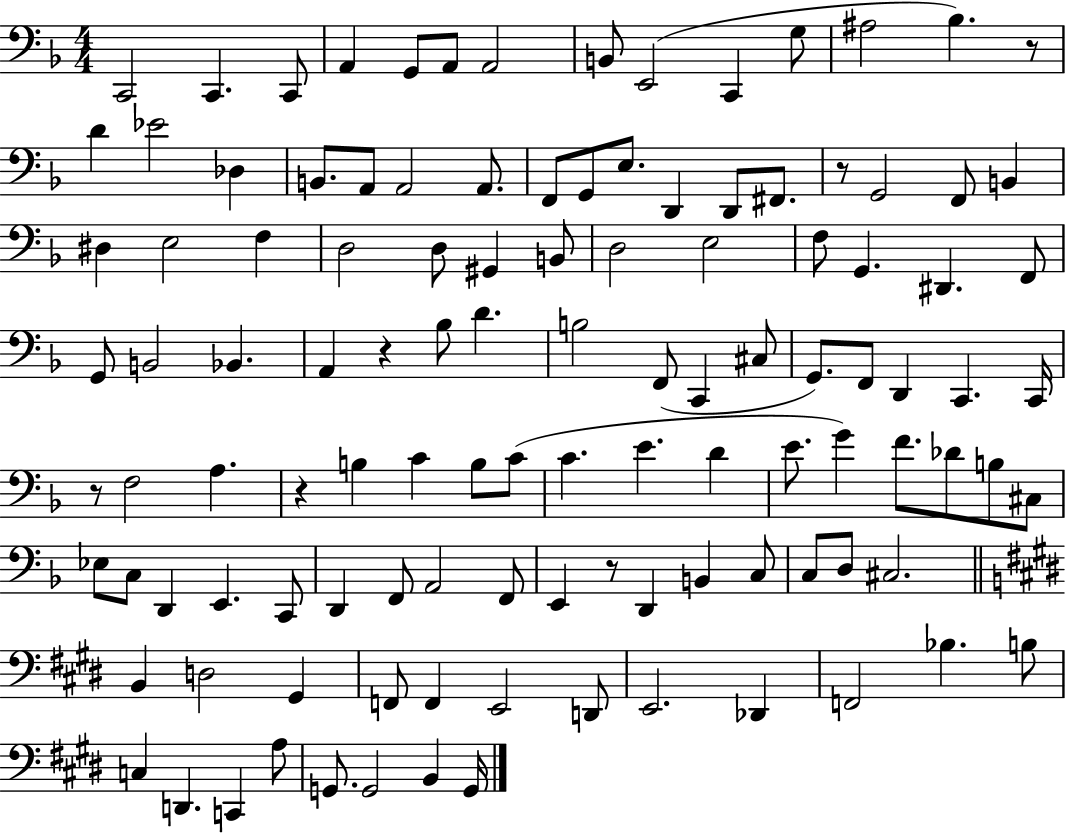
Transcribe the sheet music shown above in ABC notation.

X:1
T:
M:4/4
L:1/8
K:F clef=bass
C,,4 C,,3 C,, | A,,2 G,, A,, A,,4 | =B,, (E,,4 C,,2 G, | ^A,4 B,3) z |
D2 _E4 _D,2 | =B,,3/2 A,, A,,4 A,,3/2 | F,, G,, E,3/2 D,,2 D,, ^F,,3/2 | z G,,4 F,, =B,,2 |
^D,2 E,4 F,2 | D,4 D, ^G,,2 =B,, | D,4 E,4 | F, G,,3 ^D,,3 F,, |
G,, =B,,4 _B,,3 | A,,2 z2 B, D3 | =B,4 (F,, C,,2 ^C, | G,,3/2) F,, D,,2 C,,3 C,,/2 |
z F,4 A,3 | z2 =B,2 C2 =B, (C | C3 E3 D2 | E3/2 G2) F3/2 _D =B, ^C, |
_E, C, D,,2 =E,,3 C,, | D,,2 F,, A,,4 F,, | E,,2 z D,,2 =B,,2 C, | C, D, ^C,6 ||
K:E clef=bass
B,,2 =D,4 G,,2 | =F,, =F,,2 E,,4 =D,, | E,,6 _D,,2 | =F,,4 _B,3 =B, |
=C,2 =D,,3 =C,,2 A, | =G,,3/2 =G,,4 B,,2 =G,,/2 |]